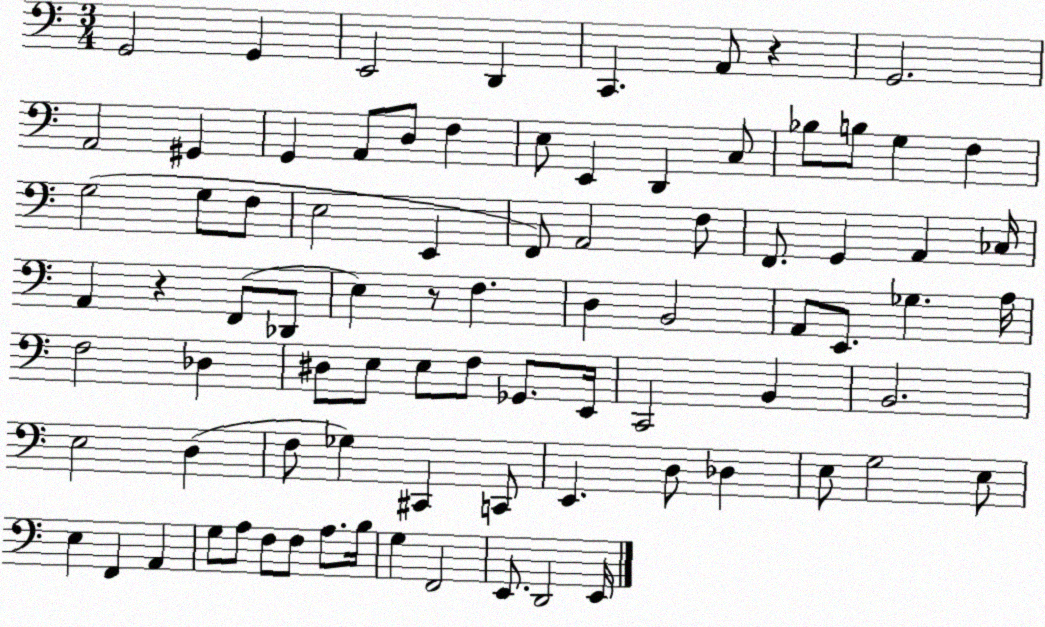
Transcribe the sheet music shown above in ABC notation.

X:1
T:
M:3/4
L:1/8
K:C clef=bass
G,,4 G,,2 | E,,4 D,,2 | C,,3 A,, z2 | G,,6 |
A,,4 ^G,,2 | G,,2 A,, D, F,2 | E, E,,2 D,,2 C, | _B, =B, G,2 F,2 |
(G,4 G, F, | E,4 E,,2 | F,,) A,,4 F, | F,,3/2 G,,2 A,,2 _C,/2 |
A,,2 z2 (F,, _D,, | E,2) z F,3 | D,2 B,,4 | A,, E,,3/2 _G,3 A,/2 |
F,4 _D,2 | ^D, E, E, F, _G,,3/2 E,,/2 | C,,4 B,,2 | B,,6 |
E,4 (D,2 | F, _G,2) ^C,,2 =C,, | E,,3 D, _D,2 | E, G,4 E, |
E,2 F,,2 A,,2 | G, A, F, F, A,3/2 B,/2 | G,2 F,,4 | E,,3/2 D,,4 E,,/2 |]